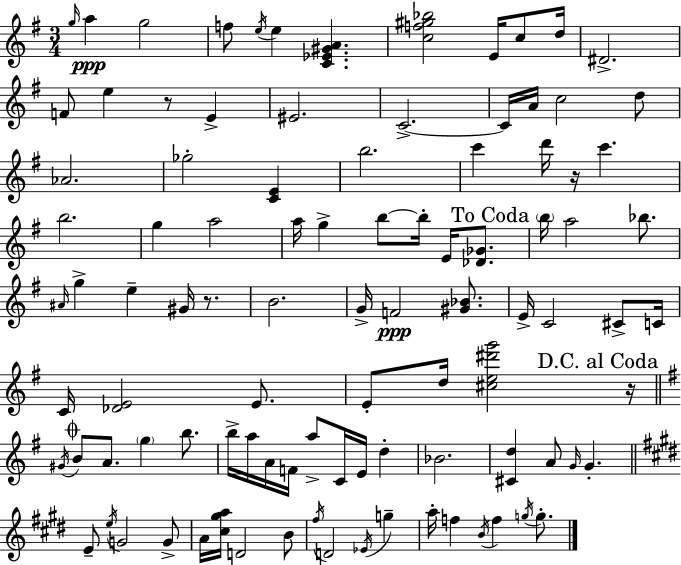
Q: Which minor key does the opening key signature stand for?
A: E minor